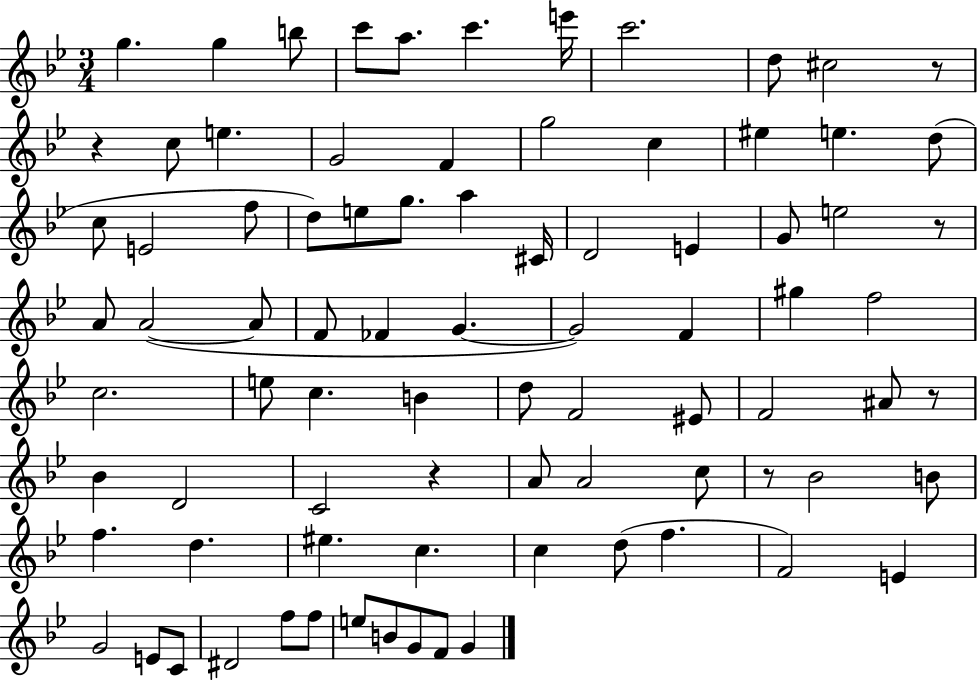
G5/q. G5/q B5/e C6/e A5/e. C6/q. E6/s C6/h. D5/e C#5/h R/e R/q C5/e E5/q. G4/h F4/q G5/h C5/q E#5/q E5/q. D5/e C5/e E4/h F5/e D5/e E5/e G5/e. A5/q C#4/s D4/h E4/q G4/e E5/h R/e A4/e A4/h A4/e F4/e Fb4/q G4/q. G4/h F4/q G#5/q F5/h C5/h. E5/e C5/q. B4/q D5/e F4/h E#4/e F4/h A#4/e R/e Bb4/q D4/h C4/h R/q A4/e A4/h C5/e R/e Bb4/h B4/e F5/q. D5/q. E#5/q. C5/q. C5/q D5/e F5/q. F4/h E4/q G4/h E4/e C4/e D#4/h F5/e F5/e E5/e B4/e G4/e F4/e G4/q